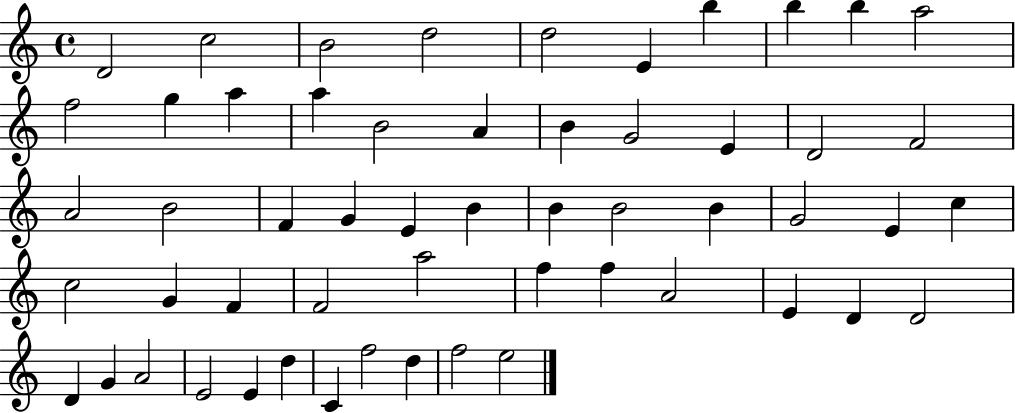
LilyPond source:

{
  \clef treble
  \time 4/4
  \defaultTimeSignature
  \key c \major
  d'2 c''2 | b'2 d''2 | d''2 e'4 b''4 | b''4 b''4 a''2 | \break f''2 g''4 a''4 | a''4 b'2 a'4 | b'4 g'2 e'4 | d'2 f'2 | \break a'2 b'2 | f'4 g'4 e'4 b'4 | b'4 b'2 b'4 | g'2 e'4 c''4 | \break c''2 g'4 f'4 | f'2 a''2 | f''4 f''4 a'2 | e'4 d'4 d'2 | \break d'4 g'4 a'2 | e'2 e'4 d''4 | c'4 f''2 d''4 | f''2 e''2 | \break \bar "|."
}